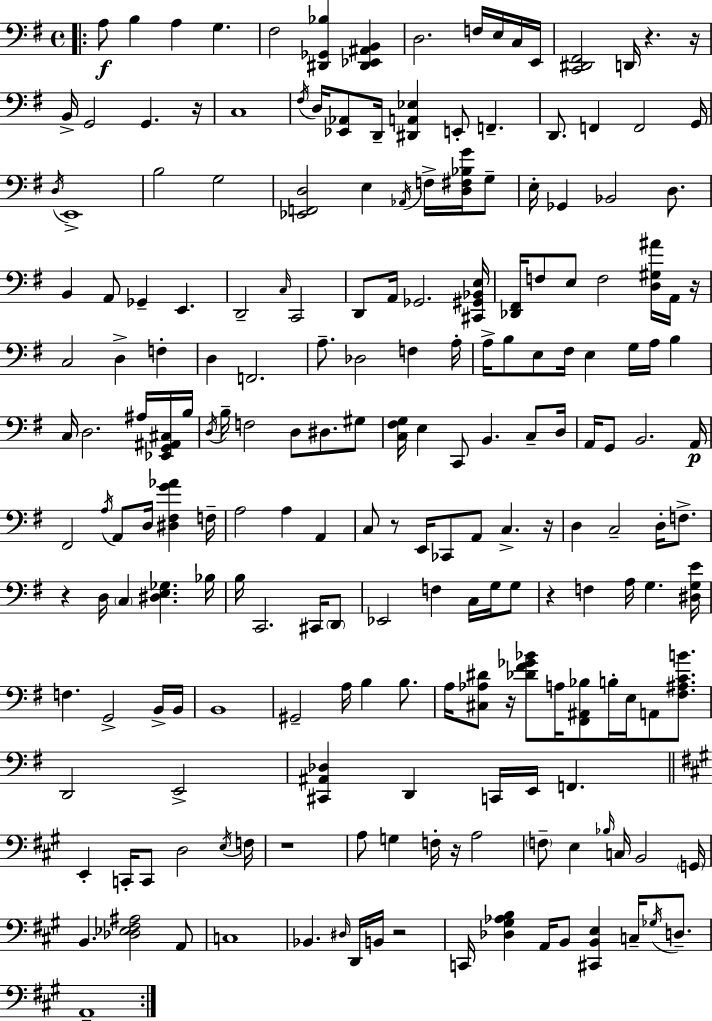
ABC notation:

X:1
T:
M:C
L:1/8
K:Em clef=bass
|: !f!A, B,2 A,2 G,3 | F,4 [^D,,_G,,_B,]2 [^D,,_E,,^A,,=B,,]2 | D,6 =F,/2 E,/2 C,/2 E,,/2 | [C,,^D,,F,,]4 =D,,/2 z3 z/2 |
!accent!B,,/2 G,,4 G,,3 z/2 | C,8 | {/F,/2} D,/2 [_E,,_A,,] !tenuto!D,,/2 [^D,,=A,,_E,]2 .=E,, !tenuto!=F,,3 | D,,3/2 =F,,2 =F,,4 G,,/2 |
{/D,/2} !accent!E,,8 | B,4 G,4 | [_E,,=F,,D,]4 =E,2 {/_A,,/2} !accent!=F,/2 [D,^F,_B,G]/2 !tenuto!G, | .E,/2 _G,,2 _B,,4 D,3/2 |
B,,2 A,, !tenuto!_G,,2 E,,3 | !tenuto!D,,4 {C,/2} C,,4 | D,, A,,/2 _G,,6 [^C,,^G,,_B,,E,]/2 | [_D,,F,,]/2 =F, E, =F,4 [=D,^G,^A]/2 =A,,/2 z/2 |
C,4 !accent!D,2 .=F,2 | D,2 =F,,6 | !tenuto!A,3/2 _D,4 =F,2 .A,/2 | !accent!A,/2 B, E, F,/2 E,2 G,/2 A,/2 B,2 |
C,/2 D,6 ^A,/2 [_E,,G,,^A,,^C,]/2 B,/2 | {/D,/2} !tenuto!B,/2 =F,4 D, ^D,3/2 ^G, | [C,F,G,]/2 E,2 C,, B,,3 !tenuto!C, D,/2 | A,,/2 G,, B,,6 !p!A,,/2 |
F,,4 {/A,/2} A,, D,/2 [^D,F,G_A]2 !tenuto!=F,/2 | A,4 A,2 A,,2 | C, z E,,/2 _C,, A,, !accent!=C,3 z/2 | D,2 !tenuto!C,4 .D,/2 !accent!=F,3/2 |
z2 D,/2 C,2 [^D,E,_G,]3 _B,/2 | B,/2 C,,6 ^C,,/2 D,, | _E,,4 =F,2 C,/2 G,/2 G, | z2 =F,2 A,/2 G,3 [^D,G,E]/2 |
=F,3 !accent!G,,4 !accent!B,,/2 B,,/2 | B,,8 | !tenuto!^G,,4 A,/2 B,2 B,3/2 | A,/2 [^C,_A,^D] z/2 [_DF_G_B] =A,/2 [F,,^A,,_B,] .=B,/2 E,/2 =A,, [F,^A,=C=B]3/2 |
D,,4 !accent!E,,4 | [^C,,^A,,_D,]2 =D,,2 =C,,/2 E,,/2 =F,,3 ||
K:A clef=bass
.E,,2 .=C,,/2 =C,, D,4 {/E,/2} =F,/2 | z8 | A, =G,2 .=F,/2 z/2 A,4 | !tenuto!=F, E,2 {_B,/2} =C,/2 =B,,4 =G,,/2 |
B,,3 [_D,_E,F,^A,]4 =A,, | =C,8 | _B,,3 {^D,/2} =D,,/2 =B,,/2 z4 | =C,,/2 [_D,G,_A,B,]2 =A,,/2 B,, [^C,,B,,E,]2 !tenuto!=C,/2 {/_G,/2} !tenuto!=D,3/2 |
!tenuto!A,,8 :|